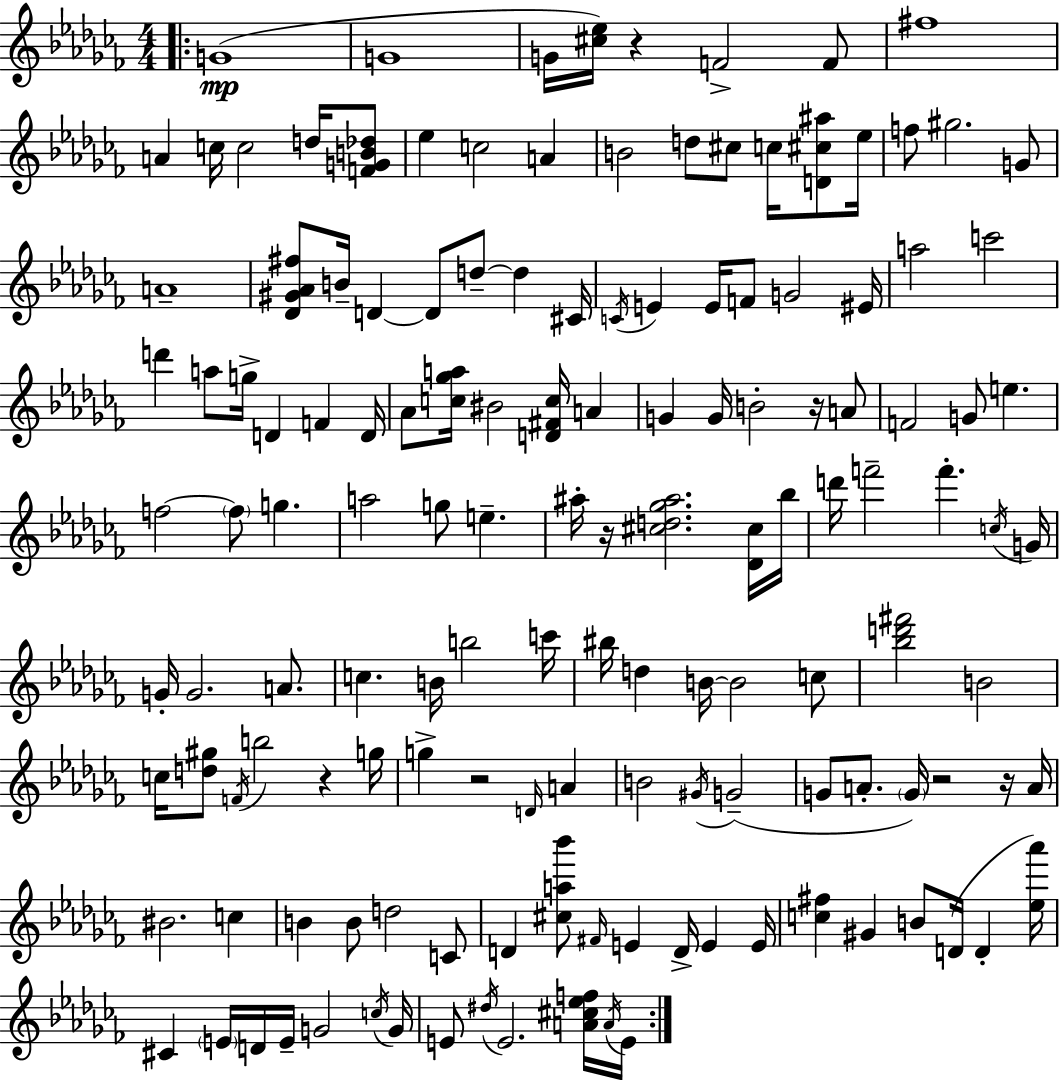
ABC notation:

X:1
T:
M:4/4
L:1/8
K:Abm
|: (!mp!=G8 | =G8 | =G/2 [^ce]/2) z2 !accent!=F4 =F | ^f8 |
=A2 =c/2 =c4 =d/2 [=F=G=B_d] | e2 =c4 =A2 | =B4 =d ^c =c/2 [=D^c^a] e/2 | =f ^g6 =G |
!tenuto!=A8 | [D^GA^f] !tenuto!=B/2 =D2- =D !tenuto!=d- =d2 ^C/2 | {/=C/2} =E2 =E/2 =F =G4 ^E/2 | =a4 =c'4 |
=d'2 =a !accent!=g/2 =D2 =F2 =D/2 | A [=cg=a]/2 ^B4 [=D^F=c]/2 =A2 | =G2 =G/2 .=B4 z/2 =A | =F4 =G =e3 |
=f4- =f =g3 | =a4 =g !tenuto!=e3 | .^a/2 z/2 [^c=dg^a]6 [_D^c]/2 b/2 | =d'/2 !tenuto!=f'4 .=f'3 {/=c/2} =G/2 |
.=G/2 =G6 =A3/2 | =c3 =B/2 =b4 =c'/2 | ^b/2 =d2 =B/2- =B4 =c | [b=d'^f']4 =B4 |
=c/2 [=d^g] {/=F/2} =b4 z2 =g/2 | !accent!=g2 z4 {=D/2} =A2 | =B4 {/^G/2} (!tenuto!=G4 | =G .=A3/2 =G/2) z4 z/2 =A/2 |
^B6 =c2 | =B2 =B =d4 =C | =D2 [^c=ab'] {^F/2} =E2 !accent!=D/2 =E2 =E/2 | [=c^f]2 ^G2 =B (=D/2 .=D2 [ea']/2) |
^C2 =E/2 =D/2 !tenuto!=E/2 =G4 {/=c/2} =G/2 | =E {/^d/2} =E6 [=A^c_e=f]/2 {/=A/2} =E/2 :|